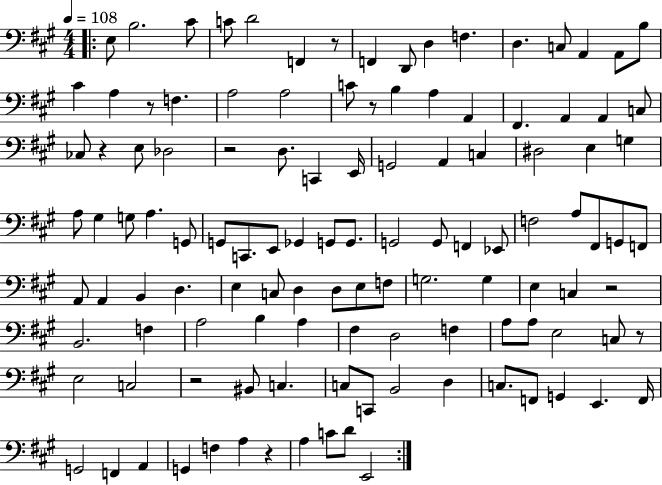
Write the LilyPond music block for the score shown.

{
  \clef bass
  \numericTimeSignature
  \time 4/4
  \key a \major
  \tempo 4 = 108
  \repeat volta 2 { \bar ".|:" e8 b2. cis'8 | c'8 d'2 f,4 r8 | f,4 d,8 d4 f4. | d4. c8 a,4 a,8 b8 | \break cis'4 a4 r8 f4. | a2 a2 | c'8 r8 b4 a4 a,4 | fis,4. a,4 a,4 c8 | \break ces8 r4 e8 des2 | r2 d8. c,4 e,16 | g,2 a,4 c4 | dis2 e4 g4 | \break a8 gis4 g8 a4. g,8 | g,8 c,8. e,8 ges,4 g,8 g,8. | g,2 g,8 f,4 ees,8 | f2 a8 fis,8 g,8 f,8 | \break a,8 a,4 b,4 d4. | e4 c8 d4 d8 e8 f8 | g2. g4 | e4 c4 r2 | \break b,2. f4 | a2 b4 a4 | fis4 d2 f4 | a8 a8 e2 c8 r8 | \break e2 c2 | r2 bis,8 c4. | c8 c,8 b,2 d4 | c8. f,8 g,4 e,4. f,16 | \break g,2 f,4 a,4 | g,4 f4 a4 r4 | a4 c'8 d'8 e,2 | }
}